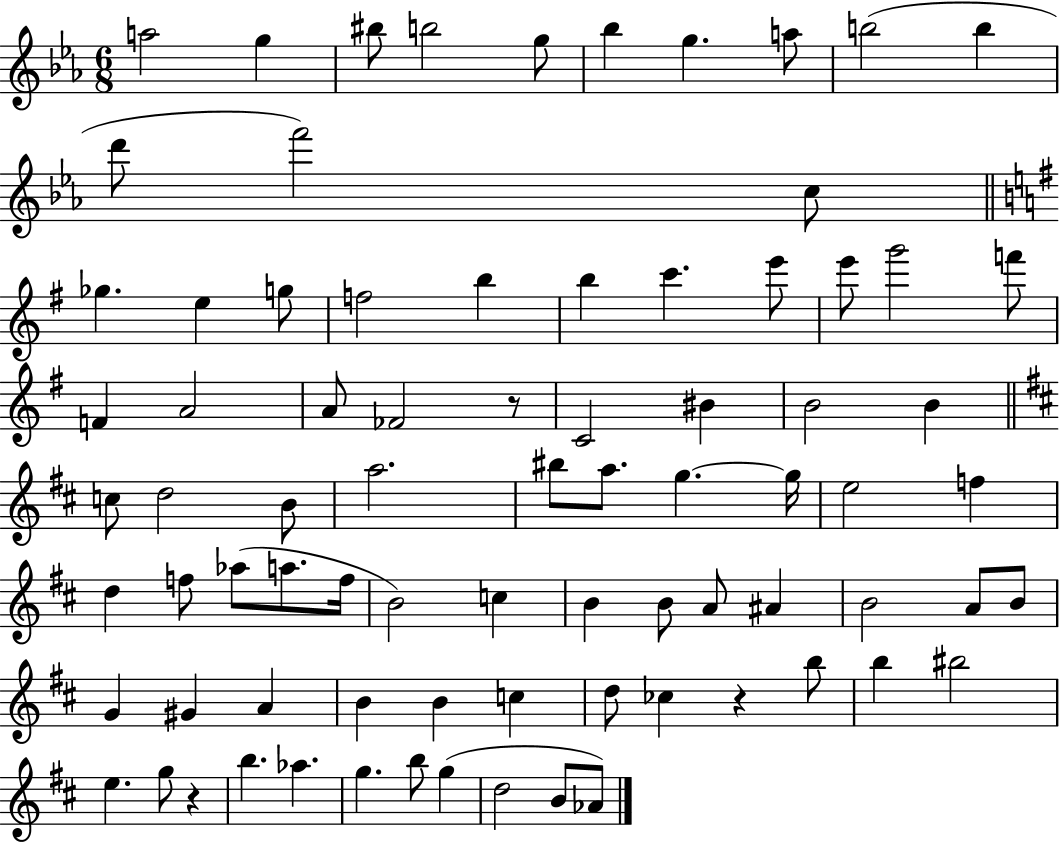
X:1
T:
M:6/8
L:1/8
K:Eb
=a4 g2 | ^b =b4 g | b2 g3 =a | (=b4 =b2 |
d' f'4) c ||
K:Em
_g3 e2 =g | =f4 b2 | b2 c'3 e' | e' g'4 =f' |
=F2 A4 | A _F4 z | C4 ^B2 | B4 B2 ||
K:Bm
=c d4 B | a6 | ^b a3/2 g3- g/2 | e4 =f2 |
d2 =f (_a =a3/2 =f/2 | B4) =c2 | B2 B A ^A2 | B4 A B |
G2 ^G2 A2 | B2 B2 =c2 | d _c2 z2 b | b2 ^b4 |
e3 g z2 | b3 _a3 | g3 b (g2 | d4 B _A) |]